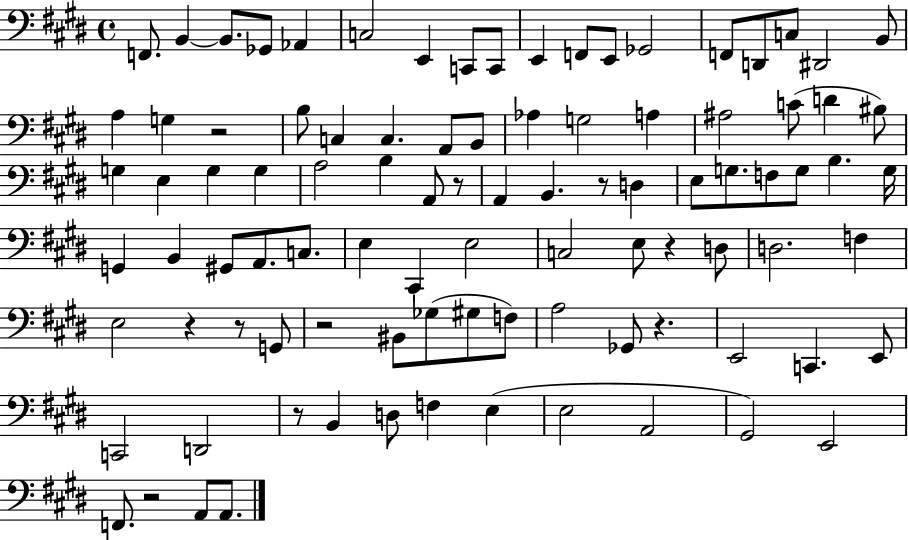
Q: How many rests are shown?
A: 10